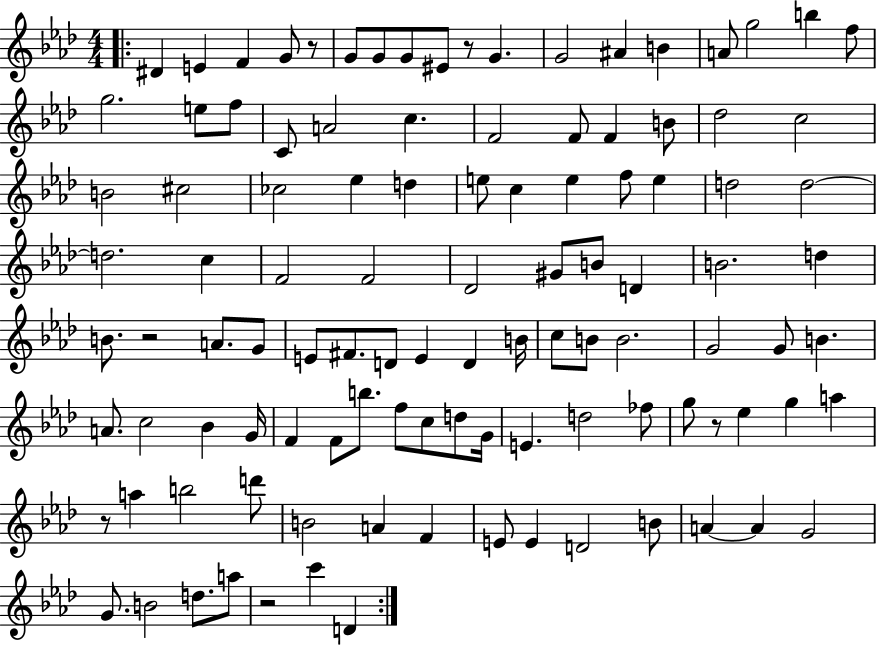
D#4/q E4/q F4/q G4/e R/e G4/e G4/e G4/e E#4/e R/e G4/q. G4/h A#4/q B4/q A4/e G5/h B5/q F5/e G5/h. E5/e F5/e C4/e A4/h C5/q. F4/h F4/e F4/q B4/e Db5/h C5/h B4/h C#5/h Cb5/h Eb5/q D5/q E5/e C5/q E5/q F5/e E5/q D5/h D5/h D5/h. C5/q F4/h F4/h Db4/h G#4/e B4/e D4/q B4/h. D5/q B4/e. R/h A4/e. G4/e E4/e F#4/e. D4/e E4/q D4/q B4/s C5/e B4/e B4/h. G4/h G4/e B4/q. A4/e. C5/h Bb4/q G4/s F4/q F4/e B5/e. F5/e C5/e D5/e G4/s E4/q. D5/h Fb5/e G5/e R/e Eb5/q G5/q A5/q R/e A5/q B5/h D6/e B4/h A4/q F4/q E4/e E4/q D4/h B4/e A4/q A4/q G4/h G4/e. B4/h D5/e. A5/e R/h C6/q D4/q